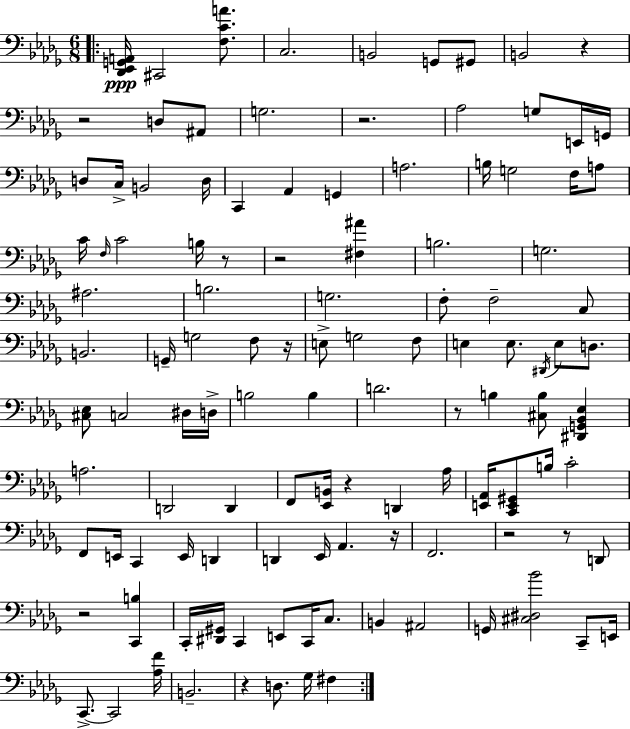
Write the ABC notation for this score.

X:1
T:
M:6/8
L:1/8
K:Bbm clef=bass
|: !ppp![D,,E,,=G,,=A,,]/2 ^C,,4 [F,=C=A]3/2 | C,6 | =B,,4 =G,, ^G,, | =B,,4 z2 |
z4 =D, ^A,, | =G,6 | z6 | A,4 =G, =E,,/2 =G,,/2 |
=D, !accent!C,/2 =B,,4 =D,/2 | C,,2 A,,2 =G,,2 | =A,6 | =B,/2 =G,4 F,/2 =A, |
C/2 {F,/2} C4 =B,/2 z | z4 [^F,^A]2 | =B,6 | =G,6 |
^A,6 | =B,6 | =G,6 | .F, !tenuto!F,4 C, |
=B,,6 | !tenuto!=G,,/2 =G,4 F, z/2 | !accent!=E, =G,4 F, | =E,2 =E,3/2 {/^D,,/2} =E, =D,3/2 |
[^C,E,] =C,4 ^D,/2 !accent!=D,/2 | =B,4 =B,2 | =D6 | z =B,2 [^C,=B,] [^D,,=G,,_B,,E,]2 |
=A,6 | =D,,4 =D,,2 | F,, [E,,=B,,]/2 z2 =D,,2 A,/2 | [=E,,A,,]/2 [C,,=E,,^G,,] =B,/2 .C4 |
F,, =E,,/2 C,,2 =E,,/2 =D,,2 | =D,,2 E,,/2 A,,3 z/2 | F,,6 | z4 z =D,, |
z4 [C,,=B,]2 | .C,,/2 [^D,,^G,,]/2 C,,2 =E,, C,,/2 C,3/2 | =B,,2 ^A,,4 | =G,,/2 [^C,^D,B]4 !tenuto!=C,, =E,,/2 |
!accent!C,,3/2- C,,4 [A,F]/2 | !tenuto!=B,,6 | z2 =D,3/2 G,/2 ^F,2 :|